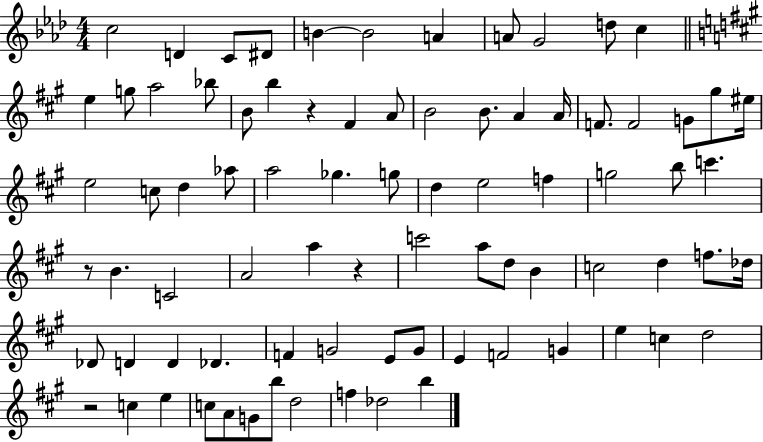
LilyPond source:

{
  \clef treble
  \numericTimeSignature
  \time 4/4
  \key aes \major
  c''2 d'4 c'8 dis'8 | b'4~ b'2 a'4 | a'8 g'2 d''8 c''4 | \bar "||" \break \key a \major e''4 g''8 a''2 bes''8 | b'8 b''4 r4 fis'4 a'8 | b'2 b'8. a'4 a'16 | f'8. f'2 g'8 gis''8 eis''16 | \break e''2 c''8 d''4 aes''8 | a''2 ges''4. g''8 | d''4 e''2 f''4 | g''2 b''8 c'''4. | \break r8 b'4. c'2 | a'2 a''4 r4 | c'''2 a''8 d''8 b'4 | c''2 d''4 f''8. des''16 | \break des'8 d'4 d'4 des'4. | f'4 g'2 e'8 g'8 | e'4 f'2 g'4 | e''4 c''4 d''2 | \break r2 c''4 e''4 | c''8 a'8 g'8 b''8 d''2 | f''4 des''2 b''4 | \bar "|."
}